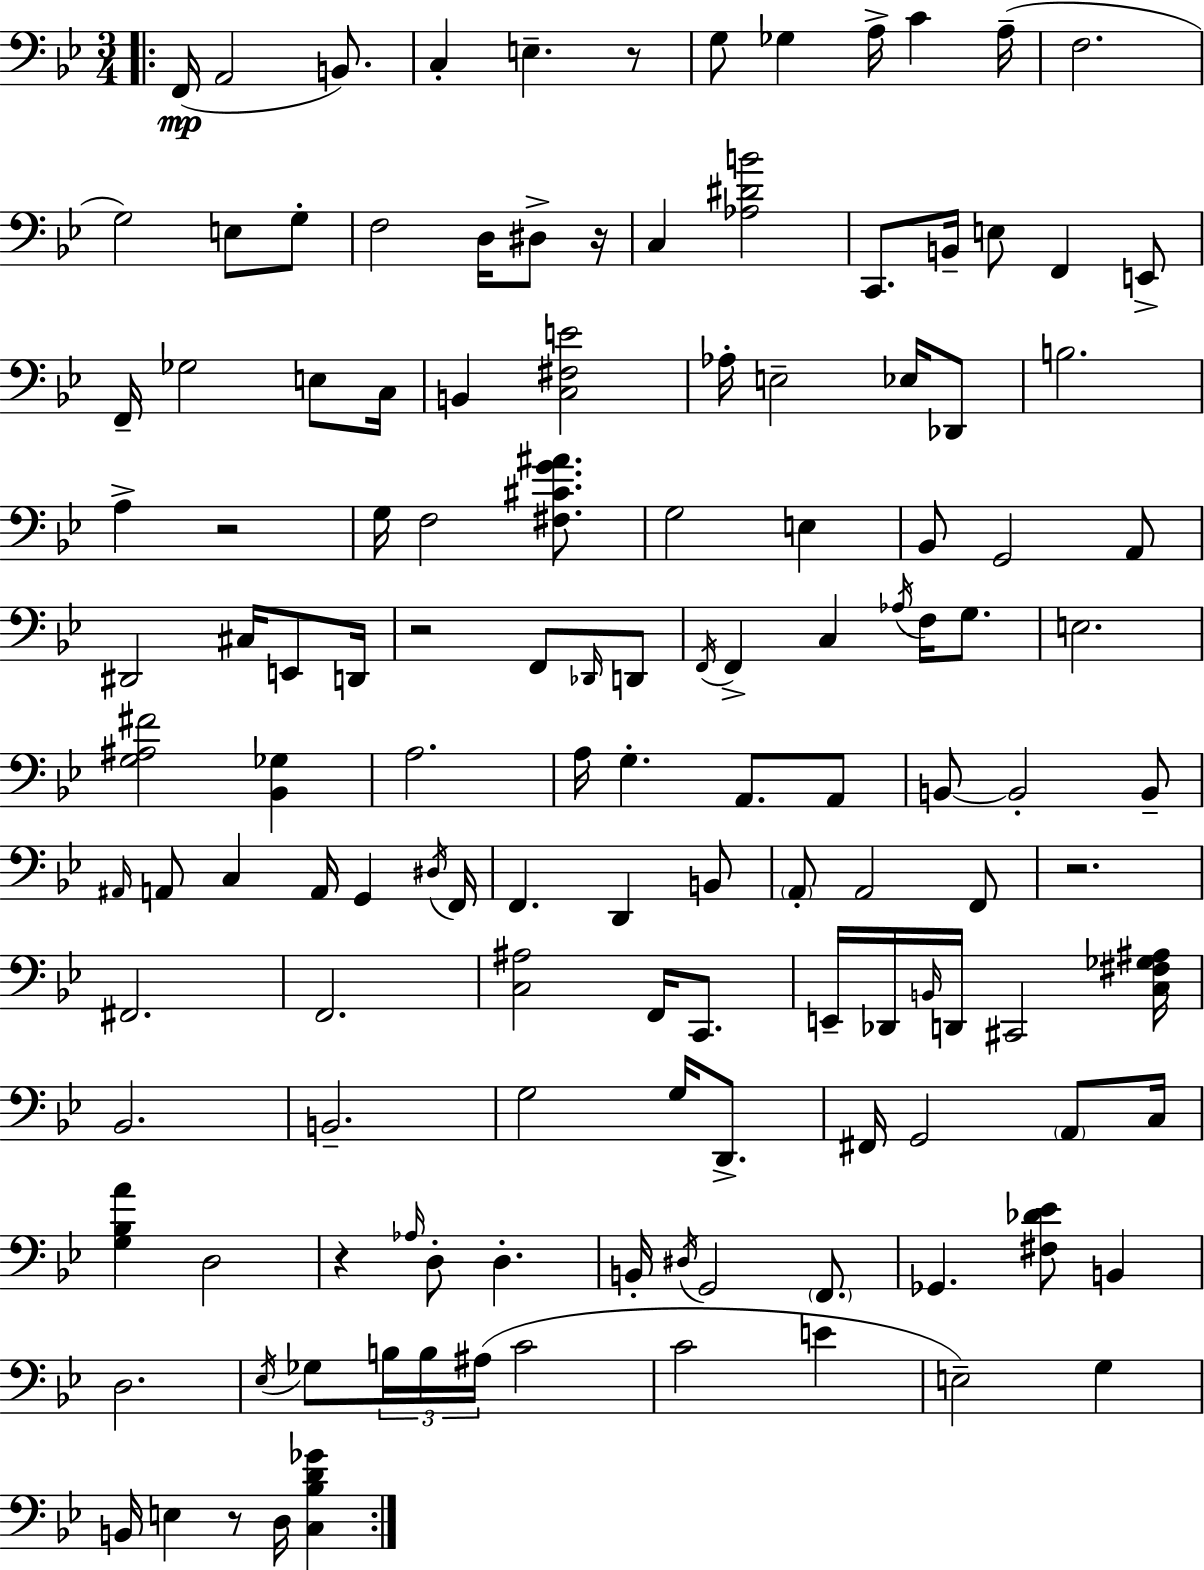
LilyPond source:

{
  \clef bass
  \numericTimeSignature
  \time 3/4
  \key g \minor
  \repeat volta 2 { \bar ".|:" f,16(\mp a,2 b,8.) | c4-. e4.-- r8 | g8 ges4 a16-> c'4 a16--( | f2. | \break g2) e8 g8-. | f2 d16 dis8-> r16 | c4 <aes dis' b'>2 | c,8. b,16-- e8 f,4 e,8-> | \break f,16-- ges2 e8 c16 | b,4 <c fis e'>2 | aes16-. e2-- ees16 des,8 | b2. | \break a4-> r2 | g16 f2 <fis cis' g' ais'>8. | g2 e4 | bes,8 g,2 a,8 | \break dis,2 cis16 e,8 d,16 | r2 f,8 \grace { des,16 } d,8 | \acciaccatura { f,16 } f,4-> c4 \acciaccatura { aes16 } f16 g8. | e2. | \break <g ais fis'>2 <bes, ges>4 | a2. | a16 g4.-. a,8. a,8 | b,8~ b,2-. b,8-- | \break \grace { ais,16 } a,8 c4 a,16 g,4 \acciaccatura { dis16 } f,16 | f,4. d,4 b,8 | \parenthesize a,8-. a,2 f,8 | r2. | \break fis,2. | f,2. | <c ais>2 f,16 c,8. | e,16-- des,16 \grace { b,16 } d,16 cis,2 <c fis ges ais>16 | \break bes,2. | b,2.-- | g2 g16 d,8.-> | fis,16 g,2 \parenthesize a,8 c16 | \break <g bes a'>4 d2 | r4 \grace { aes16 } d8-. d4.-. | b,16-. \acciaccatura { dis16 } g,2 \parenthesize f,8. | ges,4. <fis des' ees'>8 b,4 | \break d2. | \acciaccatura { ees16 } ges8 \tuplet 3/2 { b16 b16 ais16( } c'2 | c'2 e'4 | e2--) g4 | \break b,16 e4 r8 d16 <c bes d' ges'>4 | }
}